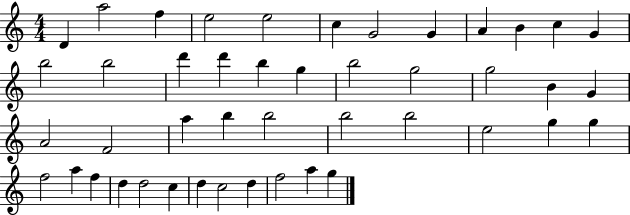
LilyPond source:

{
  \clef treble
  \numericTimeSignature
  \time 4/4
  \key c \major
  d'4 a''2 f''4 | e''2 e''2 | c''4 g'2 g'4 | a'4 b'4 c''4 g'4 | \break b''2 b''2 | d'''4 d'''4 b''4 g''4 | b''2 g''2 | g''2 b'4 g'4 | \break a'2 f'2 | a''4 b''4 b''2 | b''2 b''2 | e''2 g''4 g''4 | \break f''2 a''4 f''4 | d''4 d''2 c''4 | d''4 c''2 d''4 | f''2 a''4 g''4 | \break \bar "|."
}